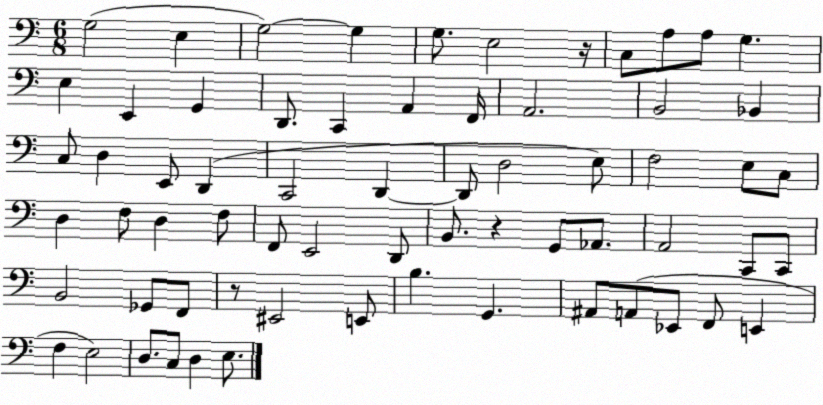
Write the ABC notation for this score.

X:1
T:
M:6/8
L:1/8
K:C clef=bass
(G,4 E,2 | G,4-) G,2 | G,3/2 E,4 z/2 | C, A, A, G,3 |
E,2 E,,2 G,,2 | D,,3/2 C,,2 A,,2 F,,/2 | A,,6 | B,,4 _B,,2 |
C, D,2 E,, (D,,2 | C,,4 D,,2- | D,, D,4 E,) | F,4 E, C, |
D,2 F, D,2 F, | F,, E,,4 D,, | B,,3/2 z2 G,, _A,,3/2 | A,,4 C,, C,, |
B,,4 _G,, F,, | z ^E,,4 =E,, | B,3 G,,3 | ^A,, (=A,, _E,, F,, =E,,2 |
F,2 E,4) | D,3/2 C, D,2 E,3/2 |]